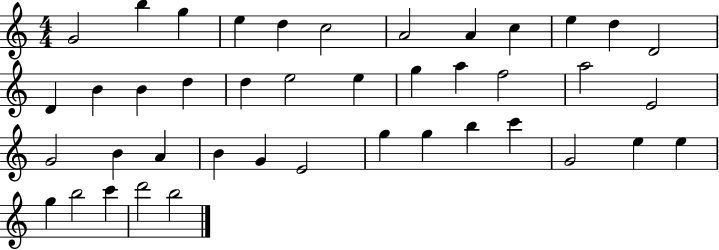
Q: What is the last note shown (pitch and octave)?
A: B5